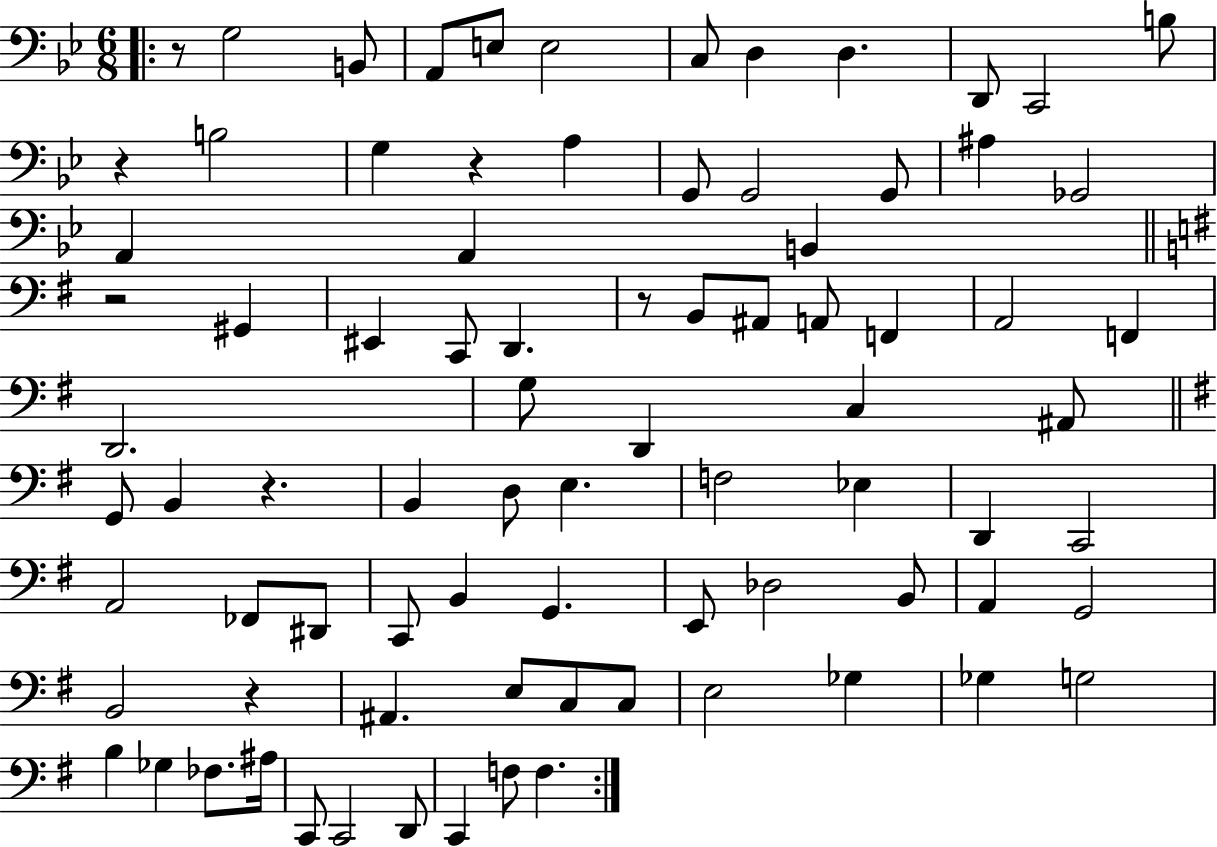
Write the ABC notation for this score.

X:1
T:
M:6/8
L:1/8
K:Bb clef=bass
|: z G,4 =B,, | A,, =E, =E,4 | C, D,2 D,3 | D,, C,,4 =B, |
z2 =B,4 | G,2 z2 A,2 | G,, G,,4 G,, | ^A,2 _G,,4 |
A,,2 A,,2 =B,,2 ||
K:Em clef=bass
z4 ^G,,2 | ^E,,2 C,, D,,3 | z B,, ^A,, =A,, =F,,2 | A,,4 =F,,2 |
D,,6 | G, D,,2 C,2 ^A,, ||
K:Em clef=bass
G,, B,,2 z3 | B,,2 D, E,3 | =F,4 _E,2 | D,,2 C,,4 |
A,,4 _F,, ^D,, | C,, B,,2 G,,3 | E,, _D,4 B,, | A,,2 G,,4 |
B,,4 z2 | ^A,,3 E, C, C, | E,4 _G,2 | _G,2 =G,4 |
B,2 _G,2 _F,3/2 ^A,/2 | C,, C,,4 D,, | C,,2 =F, =F,3 :|